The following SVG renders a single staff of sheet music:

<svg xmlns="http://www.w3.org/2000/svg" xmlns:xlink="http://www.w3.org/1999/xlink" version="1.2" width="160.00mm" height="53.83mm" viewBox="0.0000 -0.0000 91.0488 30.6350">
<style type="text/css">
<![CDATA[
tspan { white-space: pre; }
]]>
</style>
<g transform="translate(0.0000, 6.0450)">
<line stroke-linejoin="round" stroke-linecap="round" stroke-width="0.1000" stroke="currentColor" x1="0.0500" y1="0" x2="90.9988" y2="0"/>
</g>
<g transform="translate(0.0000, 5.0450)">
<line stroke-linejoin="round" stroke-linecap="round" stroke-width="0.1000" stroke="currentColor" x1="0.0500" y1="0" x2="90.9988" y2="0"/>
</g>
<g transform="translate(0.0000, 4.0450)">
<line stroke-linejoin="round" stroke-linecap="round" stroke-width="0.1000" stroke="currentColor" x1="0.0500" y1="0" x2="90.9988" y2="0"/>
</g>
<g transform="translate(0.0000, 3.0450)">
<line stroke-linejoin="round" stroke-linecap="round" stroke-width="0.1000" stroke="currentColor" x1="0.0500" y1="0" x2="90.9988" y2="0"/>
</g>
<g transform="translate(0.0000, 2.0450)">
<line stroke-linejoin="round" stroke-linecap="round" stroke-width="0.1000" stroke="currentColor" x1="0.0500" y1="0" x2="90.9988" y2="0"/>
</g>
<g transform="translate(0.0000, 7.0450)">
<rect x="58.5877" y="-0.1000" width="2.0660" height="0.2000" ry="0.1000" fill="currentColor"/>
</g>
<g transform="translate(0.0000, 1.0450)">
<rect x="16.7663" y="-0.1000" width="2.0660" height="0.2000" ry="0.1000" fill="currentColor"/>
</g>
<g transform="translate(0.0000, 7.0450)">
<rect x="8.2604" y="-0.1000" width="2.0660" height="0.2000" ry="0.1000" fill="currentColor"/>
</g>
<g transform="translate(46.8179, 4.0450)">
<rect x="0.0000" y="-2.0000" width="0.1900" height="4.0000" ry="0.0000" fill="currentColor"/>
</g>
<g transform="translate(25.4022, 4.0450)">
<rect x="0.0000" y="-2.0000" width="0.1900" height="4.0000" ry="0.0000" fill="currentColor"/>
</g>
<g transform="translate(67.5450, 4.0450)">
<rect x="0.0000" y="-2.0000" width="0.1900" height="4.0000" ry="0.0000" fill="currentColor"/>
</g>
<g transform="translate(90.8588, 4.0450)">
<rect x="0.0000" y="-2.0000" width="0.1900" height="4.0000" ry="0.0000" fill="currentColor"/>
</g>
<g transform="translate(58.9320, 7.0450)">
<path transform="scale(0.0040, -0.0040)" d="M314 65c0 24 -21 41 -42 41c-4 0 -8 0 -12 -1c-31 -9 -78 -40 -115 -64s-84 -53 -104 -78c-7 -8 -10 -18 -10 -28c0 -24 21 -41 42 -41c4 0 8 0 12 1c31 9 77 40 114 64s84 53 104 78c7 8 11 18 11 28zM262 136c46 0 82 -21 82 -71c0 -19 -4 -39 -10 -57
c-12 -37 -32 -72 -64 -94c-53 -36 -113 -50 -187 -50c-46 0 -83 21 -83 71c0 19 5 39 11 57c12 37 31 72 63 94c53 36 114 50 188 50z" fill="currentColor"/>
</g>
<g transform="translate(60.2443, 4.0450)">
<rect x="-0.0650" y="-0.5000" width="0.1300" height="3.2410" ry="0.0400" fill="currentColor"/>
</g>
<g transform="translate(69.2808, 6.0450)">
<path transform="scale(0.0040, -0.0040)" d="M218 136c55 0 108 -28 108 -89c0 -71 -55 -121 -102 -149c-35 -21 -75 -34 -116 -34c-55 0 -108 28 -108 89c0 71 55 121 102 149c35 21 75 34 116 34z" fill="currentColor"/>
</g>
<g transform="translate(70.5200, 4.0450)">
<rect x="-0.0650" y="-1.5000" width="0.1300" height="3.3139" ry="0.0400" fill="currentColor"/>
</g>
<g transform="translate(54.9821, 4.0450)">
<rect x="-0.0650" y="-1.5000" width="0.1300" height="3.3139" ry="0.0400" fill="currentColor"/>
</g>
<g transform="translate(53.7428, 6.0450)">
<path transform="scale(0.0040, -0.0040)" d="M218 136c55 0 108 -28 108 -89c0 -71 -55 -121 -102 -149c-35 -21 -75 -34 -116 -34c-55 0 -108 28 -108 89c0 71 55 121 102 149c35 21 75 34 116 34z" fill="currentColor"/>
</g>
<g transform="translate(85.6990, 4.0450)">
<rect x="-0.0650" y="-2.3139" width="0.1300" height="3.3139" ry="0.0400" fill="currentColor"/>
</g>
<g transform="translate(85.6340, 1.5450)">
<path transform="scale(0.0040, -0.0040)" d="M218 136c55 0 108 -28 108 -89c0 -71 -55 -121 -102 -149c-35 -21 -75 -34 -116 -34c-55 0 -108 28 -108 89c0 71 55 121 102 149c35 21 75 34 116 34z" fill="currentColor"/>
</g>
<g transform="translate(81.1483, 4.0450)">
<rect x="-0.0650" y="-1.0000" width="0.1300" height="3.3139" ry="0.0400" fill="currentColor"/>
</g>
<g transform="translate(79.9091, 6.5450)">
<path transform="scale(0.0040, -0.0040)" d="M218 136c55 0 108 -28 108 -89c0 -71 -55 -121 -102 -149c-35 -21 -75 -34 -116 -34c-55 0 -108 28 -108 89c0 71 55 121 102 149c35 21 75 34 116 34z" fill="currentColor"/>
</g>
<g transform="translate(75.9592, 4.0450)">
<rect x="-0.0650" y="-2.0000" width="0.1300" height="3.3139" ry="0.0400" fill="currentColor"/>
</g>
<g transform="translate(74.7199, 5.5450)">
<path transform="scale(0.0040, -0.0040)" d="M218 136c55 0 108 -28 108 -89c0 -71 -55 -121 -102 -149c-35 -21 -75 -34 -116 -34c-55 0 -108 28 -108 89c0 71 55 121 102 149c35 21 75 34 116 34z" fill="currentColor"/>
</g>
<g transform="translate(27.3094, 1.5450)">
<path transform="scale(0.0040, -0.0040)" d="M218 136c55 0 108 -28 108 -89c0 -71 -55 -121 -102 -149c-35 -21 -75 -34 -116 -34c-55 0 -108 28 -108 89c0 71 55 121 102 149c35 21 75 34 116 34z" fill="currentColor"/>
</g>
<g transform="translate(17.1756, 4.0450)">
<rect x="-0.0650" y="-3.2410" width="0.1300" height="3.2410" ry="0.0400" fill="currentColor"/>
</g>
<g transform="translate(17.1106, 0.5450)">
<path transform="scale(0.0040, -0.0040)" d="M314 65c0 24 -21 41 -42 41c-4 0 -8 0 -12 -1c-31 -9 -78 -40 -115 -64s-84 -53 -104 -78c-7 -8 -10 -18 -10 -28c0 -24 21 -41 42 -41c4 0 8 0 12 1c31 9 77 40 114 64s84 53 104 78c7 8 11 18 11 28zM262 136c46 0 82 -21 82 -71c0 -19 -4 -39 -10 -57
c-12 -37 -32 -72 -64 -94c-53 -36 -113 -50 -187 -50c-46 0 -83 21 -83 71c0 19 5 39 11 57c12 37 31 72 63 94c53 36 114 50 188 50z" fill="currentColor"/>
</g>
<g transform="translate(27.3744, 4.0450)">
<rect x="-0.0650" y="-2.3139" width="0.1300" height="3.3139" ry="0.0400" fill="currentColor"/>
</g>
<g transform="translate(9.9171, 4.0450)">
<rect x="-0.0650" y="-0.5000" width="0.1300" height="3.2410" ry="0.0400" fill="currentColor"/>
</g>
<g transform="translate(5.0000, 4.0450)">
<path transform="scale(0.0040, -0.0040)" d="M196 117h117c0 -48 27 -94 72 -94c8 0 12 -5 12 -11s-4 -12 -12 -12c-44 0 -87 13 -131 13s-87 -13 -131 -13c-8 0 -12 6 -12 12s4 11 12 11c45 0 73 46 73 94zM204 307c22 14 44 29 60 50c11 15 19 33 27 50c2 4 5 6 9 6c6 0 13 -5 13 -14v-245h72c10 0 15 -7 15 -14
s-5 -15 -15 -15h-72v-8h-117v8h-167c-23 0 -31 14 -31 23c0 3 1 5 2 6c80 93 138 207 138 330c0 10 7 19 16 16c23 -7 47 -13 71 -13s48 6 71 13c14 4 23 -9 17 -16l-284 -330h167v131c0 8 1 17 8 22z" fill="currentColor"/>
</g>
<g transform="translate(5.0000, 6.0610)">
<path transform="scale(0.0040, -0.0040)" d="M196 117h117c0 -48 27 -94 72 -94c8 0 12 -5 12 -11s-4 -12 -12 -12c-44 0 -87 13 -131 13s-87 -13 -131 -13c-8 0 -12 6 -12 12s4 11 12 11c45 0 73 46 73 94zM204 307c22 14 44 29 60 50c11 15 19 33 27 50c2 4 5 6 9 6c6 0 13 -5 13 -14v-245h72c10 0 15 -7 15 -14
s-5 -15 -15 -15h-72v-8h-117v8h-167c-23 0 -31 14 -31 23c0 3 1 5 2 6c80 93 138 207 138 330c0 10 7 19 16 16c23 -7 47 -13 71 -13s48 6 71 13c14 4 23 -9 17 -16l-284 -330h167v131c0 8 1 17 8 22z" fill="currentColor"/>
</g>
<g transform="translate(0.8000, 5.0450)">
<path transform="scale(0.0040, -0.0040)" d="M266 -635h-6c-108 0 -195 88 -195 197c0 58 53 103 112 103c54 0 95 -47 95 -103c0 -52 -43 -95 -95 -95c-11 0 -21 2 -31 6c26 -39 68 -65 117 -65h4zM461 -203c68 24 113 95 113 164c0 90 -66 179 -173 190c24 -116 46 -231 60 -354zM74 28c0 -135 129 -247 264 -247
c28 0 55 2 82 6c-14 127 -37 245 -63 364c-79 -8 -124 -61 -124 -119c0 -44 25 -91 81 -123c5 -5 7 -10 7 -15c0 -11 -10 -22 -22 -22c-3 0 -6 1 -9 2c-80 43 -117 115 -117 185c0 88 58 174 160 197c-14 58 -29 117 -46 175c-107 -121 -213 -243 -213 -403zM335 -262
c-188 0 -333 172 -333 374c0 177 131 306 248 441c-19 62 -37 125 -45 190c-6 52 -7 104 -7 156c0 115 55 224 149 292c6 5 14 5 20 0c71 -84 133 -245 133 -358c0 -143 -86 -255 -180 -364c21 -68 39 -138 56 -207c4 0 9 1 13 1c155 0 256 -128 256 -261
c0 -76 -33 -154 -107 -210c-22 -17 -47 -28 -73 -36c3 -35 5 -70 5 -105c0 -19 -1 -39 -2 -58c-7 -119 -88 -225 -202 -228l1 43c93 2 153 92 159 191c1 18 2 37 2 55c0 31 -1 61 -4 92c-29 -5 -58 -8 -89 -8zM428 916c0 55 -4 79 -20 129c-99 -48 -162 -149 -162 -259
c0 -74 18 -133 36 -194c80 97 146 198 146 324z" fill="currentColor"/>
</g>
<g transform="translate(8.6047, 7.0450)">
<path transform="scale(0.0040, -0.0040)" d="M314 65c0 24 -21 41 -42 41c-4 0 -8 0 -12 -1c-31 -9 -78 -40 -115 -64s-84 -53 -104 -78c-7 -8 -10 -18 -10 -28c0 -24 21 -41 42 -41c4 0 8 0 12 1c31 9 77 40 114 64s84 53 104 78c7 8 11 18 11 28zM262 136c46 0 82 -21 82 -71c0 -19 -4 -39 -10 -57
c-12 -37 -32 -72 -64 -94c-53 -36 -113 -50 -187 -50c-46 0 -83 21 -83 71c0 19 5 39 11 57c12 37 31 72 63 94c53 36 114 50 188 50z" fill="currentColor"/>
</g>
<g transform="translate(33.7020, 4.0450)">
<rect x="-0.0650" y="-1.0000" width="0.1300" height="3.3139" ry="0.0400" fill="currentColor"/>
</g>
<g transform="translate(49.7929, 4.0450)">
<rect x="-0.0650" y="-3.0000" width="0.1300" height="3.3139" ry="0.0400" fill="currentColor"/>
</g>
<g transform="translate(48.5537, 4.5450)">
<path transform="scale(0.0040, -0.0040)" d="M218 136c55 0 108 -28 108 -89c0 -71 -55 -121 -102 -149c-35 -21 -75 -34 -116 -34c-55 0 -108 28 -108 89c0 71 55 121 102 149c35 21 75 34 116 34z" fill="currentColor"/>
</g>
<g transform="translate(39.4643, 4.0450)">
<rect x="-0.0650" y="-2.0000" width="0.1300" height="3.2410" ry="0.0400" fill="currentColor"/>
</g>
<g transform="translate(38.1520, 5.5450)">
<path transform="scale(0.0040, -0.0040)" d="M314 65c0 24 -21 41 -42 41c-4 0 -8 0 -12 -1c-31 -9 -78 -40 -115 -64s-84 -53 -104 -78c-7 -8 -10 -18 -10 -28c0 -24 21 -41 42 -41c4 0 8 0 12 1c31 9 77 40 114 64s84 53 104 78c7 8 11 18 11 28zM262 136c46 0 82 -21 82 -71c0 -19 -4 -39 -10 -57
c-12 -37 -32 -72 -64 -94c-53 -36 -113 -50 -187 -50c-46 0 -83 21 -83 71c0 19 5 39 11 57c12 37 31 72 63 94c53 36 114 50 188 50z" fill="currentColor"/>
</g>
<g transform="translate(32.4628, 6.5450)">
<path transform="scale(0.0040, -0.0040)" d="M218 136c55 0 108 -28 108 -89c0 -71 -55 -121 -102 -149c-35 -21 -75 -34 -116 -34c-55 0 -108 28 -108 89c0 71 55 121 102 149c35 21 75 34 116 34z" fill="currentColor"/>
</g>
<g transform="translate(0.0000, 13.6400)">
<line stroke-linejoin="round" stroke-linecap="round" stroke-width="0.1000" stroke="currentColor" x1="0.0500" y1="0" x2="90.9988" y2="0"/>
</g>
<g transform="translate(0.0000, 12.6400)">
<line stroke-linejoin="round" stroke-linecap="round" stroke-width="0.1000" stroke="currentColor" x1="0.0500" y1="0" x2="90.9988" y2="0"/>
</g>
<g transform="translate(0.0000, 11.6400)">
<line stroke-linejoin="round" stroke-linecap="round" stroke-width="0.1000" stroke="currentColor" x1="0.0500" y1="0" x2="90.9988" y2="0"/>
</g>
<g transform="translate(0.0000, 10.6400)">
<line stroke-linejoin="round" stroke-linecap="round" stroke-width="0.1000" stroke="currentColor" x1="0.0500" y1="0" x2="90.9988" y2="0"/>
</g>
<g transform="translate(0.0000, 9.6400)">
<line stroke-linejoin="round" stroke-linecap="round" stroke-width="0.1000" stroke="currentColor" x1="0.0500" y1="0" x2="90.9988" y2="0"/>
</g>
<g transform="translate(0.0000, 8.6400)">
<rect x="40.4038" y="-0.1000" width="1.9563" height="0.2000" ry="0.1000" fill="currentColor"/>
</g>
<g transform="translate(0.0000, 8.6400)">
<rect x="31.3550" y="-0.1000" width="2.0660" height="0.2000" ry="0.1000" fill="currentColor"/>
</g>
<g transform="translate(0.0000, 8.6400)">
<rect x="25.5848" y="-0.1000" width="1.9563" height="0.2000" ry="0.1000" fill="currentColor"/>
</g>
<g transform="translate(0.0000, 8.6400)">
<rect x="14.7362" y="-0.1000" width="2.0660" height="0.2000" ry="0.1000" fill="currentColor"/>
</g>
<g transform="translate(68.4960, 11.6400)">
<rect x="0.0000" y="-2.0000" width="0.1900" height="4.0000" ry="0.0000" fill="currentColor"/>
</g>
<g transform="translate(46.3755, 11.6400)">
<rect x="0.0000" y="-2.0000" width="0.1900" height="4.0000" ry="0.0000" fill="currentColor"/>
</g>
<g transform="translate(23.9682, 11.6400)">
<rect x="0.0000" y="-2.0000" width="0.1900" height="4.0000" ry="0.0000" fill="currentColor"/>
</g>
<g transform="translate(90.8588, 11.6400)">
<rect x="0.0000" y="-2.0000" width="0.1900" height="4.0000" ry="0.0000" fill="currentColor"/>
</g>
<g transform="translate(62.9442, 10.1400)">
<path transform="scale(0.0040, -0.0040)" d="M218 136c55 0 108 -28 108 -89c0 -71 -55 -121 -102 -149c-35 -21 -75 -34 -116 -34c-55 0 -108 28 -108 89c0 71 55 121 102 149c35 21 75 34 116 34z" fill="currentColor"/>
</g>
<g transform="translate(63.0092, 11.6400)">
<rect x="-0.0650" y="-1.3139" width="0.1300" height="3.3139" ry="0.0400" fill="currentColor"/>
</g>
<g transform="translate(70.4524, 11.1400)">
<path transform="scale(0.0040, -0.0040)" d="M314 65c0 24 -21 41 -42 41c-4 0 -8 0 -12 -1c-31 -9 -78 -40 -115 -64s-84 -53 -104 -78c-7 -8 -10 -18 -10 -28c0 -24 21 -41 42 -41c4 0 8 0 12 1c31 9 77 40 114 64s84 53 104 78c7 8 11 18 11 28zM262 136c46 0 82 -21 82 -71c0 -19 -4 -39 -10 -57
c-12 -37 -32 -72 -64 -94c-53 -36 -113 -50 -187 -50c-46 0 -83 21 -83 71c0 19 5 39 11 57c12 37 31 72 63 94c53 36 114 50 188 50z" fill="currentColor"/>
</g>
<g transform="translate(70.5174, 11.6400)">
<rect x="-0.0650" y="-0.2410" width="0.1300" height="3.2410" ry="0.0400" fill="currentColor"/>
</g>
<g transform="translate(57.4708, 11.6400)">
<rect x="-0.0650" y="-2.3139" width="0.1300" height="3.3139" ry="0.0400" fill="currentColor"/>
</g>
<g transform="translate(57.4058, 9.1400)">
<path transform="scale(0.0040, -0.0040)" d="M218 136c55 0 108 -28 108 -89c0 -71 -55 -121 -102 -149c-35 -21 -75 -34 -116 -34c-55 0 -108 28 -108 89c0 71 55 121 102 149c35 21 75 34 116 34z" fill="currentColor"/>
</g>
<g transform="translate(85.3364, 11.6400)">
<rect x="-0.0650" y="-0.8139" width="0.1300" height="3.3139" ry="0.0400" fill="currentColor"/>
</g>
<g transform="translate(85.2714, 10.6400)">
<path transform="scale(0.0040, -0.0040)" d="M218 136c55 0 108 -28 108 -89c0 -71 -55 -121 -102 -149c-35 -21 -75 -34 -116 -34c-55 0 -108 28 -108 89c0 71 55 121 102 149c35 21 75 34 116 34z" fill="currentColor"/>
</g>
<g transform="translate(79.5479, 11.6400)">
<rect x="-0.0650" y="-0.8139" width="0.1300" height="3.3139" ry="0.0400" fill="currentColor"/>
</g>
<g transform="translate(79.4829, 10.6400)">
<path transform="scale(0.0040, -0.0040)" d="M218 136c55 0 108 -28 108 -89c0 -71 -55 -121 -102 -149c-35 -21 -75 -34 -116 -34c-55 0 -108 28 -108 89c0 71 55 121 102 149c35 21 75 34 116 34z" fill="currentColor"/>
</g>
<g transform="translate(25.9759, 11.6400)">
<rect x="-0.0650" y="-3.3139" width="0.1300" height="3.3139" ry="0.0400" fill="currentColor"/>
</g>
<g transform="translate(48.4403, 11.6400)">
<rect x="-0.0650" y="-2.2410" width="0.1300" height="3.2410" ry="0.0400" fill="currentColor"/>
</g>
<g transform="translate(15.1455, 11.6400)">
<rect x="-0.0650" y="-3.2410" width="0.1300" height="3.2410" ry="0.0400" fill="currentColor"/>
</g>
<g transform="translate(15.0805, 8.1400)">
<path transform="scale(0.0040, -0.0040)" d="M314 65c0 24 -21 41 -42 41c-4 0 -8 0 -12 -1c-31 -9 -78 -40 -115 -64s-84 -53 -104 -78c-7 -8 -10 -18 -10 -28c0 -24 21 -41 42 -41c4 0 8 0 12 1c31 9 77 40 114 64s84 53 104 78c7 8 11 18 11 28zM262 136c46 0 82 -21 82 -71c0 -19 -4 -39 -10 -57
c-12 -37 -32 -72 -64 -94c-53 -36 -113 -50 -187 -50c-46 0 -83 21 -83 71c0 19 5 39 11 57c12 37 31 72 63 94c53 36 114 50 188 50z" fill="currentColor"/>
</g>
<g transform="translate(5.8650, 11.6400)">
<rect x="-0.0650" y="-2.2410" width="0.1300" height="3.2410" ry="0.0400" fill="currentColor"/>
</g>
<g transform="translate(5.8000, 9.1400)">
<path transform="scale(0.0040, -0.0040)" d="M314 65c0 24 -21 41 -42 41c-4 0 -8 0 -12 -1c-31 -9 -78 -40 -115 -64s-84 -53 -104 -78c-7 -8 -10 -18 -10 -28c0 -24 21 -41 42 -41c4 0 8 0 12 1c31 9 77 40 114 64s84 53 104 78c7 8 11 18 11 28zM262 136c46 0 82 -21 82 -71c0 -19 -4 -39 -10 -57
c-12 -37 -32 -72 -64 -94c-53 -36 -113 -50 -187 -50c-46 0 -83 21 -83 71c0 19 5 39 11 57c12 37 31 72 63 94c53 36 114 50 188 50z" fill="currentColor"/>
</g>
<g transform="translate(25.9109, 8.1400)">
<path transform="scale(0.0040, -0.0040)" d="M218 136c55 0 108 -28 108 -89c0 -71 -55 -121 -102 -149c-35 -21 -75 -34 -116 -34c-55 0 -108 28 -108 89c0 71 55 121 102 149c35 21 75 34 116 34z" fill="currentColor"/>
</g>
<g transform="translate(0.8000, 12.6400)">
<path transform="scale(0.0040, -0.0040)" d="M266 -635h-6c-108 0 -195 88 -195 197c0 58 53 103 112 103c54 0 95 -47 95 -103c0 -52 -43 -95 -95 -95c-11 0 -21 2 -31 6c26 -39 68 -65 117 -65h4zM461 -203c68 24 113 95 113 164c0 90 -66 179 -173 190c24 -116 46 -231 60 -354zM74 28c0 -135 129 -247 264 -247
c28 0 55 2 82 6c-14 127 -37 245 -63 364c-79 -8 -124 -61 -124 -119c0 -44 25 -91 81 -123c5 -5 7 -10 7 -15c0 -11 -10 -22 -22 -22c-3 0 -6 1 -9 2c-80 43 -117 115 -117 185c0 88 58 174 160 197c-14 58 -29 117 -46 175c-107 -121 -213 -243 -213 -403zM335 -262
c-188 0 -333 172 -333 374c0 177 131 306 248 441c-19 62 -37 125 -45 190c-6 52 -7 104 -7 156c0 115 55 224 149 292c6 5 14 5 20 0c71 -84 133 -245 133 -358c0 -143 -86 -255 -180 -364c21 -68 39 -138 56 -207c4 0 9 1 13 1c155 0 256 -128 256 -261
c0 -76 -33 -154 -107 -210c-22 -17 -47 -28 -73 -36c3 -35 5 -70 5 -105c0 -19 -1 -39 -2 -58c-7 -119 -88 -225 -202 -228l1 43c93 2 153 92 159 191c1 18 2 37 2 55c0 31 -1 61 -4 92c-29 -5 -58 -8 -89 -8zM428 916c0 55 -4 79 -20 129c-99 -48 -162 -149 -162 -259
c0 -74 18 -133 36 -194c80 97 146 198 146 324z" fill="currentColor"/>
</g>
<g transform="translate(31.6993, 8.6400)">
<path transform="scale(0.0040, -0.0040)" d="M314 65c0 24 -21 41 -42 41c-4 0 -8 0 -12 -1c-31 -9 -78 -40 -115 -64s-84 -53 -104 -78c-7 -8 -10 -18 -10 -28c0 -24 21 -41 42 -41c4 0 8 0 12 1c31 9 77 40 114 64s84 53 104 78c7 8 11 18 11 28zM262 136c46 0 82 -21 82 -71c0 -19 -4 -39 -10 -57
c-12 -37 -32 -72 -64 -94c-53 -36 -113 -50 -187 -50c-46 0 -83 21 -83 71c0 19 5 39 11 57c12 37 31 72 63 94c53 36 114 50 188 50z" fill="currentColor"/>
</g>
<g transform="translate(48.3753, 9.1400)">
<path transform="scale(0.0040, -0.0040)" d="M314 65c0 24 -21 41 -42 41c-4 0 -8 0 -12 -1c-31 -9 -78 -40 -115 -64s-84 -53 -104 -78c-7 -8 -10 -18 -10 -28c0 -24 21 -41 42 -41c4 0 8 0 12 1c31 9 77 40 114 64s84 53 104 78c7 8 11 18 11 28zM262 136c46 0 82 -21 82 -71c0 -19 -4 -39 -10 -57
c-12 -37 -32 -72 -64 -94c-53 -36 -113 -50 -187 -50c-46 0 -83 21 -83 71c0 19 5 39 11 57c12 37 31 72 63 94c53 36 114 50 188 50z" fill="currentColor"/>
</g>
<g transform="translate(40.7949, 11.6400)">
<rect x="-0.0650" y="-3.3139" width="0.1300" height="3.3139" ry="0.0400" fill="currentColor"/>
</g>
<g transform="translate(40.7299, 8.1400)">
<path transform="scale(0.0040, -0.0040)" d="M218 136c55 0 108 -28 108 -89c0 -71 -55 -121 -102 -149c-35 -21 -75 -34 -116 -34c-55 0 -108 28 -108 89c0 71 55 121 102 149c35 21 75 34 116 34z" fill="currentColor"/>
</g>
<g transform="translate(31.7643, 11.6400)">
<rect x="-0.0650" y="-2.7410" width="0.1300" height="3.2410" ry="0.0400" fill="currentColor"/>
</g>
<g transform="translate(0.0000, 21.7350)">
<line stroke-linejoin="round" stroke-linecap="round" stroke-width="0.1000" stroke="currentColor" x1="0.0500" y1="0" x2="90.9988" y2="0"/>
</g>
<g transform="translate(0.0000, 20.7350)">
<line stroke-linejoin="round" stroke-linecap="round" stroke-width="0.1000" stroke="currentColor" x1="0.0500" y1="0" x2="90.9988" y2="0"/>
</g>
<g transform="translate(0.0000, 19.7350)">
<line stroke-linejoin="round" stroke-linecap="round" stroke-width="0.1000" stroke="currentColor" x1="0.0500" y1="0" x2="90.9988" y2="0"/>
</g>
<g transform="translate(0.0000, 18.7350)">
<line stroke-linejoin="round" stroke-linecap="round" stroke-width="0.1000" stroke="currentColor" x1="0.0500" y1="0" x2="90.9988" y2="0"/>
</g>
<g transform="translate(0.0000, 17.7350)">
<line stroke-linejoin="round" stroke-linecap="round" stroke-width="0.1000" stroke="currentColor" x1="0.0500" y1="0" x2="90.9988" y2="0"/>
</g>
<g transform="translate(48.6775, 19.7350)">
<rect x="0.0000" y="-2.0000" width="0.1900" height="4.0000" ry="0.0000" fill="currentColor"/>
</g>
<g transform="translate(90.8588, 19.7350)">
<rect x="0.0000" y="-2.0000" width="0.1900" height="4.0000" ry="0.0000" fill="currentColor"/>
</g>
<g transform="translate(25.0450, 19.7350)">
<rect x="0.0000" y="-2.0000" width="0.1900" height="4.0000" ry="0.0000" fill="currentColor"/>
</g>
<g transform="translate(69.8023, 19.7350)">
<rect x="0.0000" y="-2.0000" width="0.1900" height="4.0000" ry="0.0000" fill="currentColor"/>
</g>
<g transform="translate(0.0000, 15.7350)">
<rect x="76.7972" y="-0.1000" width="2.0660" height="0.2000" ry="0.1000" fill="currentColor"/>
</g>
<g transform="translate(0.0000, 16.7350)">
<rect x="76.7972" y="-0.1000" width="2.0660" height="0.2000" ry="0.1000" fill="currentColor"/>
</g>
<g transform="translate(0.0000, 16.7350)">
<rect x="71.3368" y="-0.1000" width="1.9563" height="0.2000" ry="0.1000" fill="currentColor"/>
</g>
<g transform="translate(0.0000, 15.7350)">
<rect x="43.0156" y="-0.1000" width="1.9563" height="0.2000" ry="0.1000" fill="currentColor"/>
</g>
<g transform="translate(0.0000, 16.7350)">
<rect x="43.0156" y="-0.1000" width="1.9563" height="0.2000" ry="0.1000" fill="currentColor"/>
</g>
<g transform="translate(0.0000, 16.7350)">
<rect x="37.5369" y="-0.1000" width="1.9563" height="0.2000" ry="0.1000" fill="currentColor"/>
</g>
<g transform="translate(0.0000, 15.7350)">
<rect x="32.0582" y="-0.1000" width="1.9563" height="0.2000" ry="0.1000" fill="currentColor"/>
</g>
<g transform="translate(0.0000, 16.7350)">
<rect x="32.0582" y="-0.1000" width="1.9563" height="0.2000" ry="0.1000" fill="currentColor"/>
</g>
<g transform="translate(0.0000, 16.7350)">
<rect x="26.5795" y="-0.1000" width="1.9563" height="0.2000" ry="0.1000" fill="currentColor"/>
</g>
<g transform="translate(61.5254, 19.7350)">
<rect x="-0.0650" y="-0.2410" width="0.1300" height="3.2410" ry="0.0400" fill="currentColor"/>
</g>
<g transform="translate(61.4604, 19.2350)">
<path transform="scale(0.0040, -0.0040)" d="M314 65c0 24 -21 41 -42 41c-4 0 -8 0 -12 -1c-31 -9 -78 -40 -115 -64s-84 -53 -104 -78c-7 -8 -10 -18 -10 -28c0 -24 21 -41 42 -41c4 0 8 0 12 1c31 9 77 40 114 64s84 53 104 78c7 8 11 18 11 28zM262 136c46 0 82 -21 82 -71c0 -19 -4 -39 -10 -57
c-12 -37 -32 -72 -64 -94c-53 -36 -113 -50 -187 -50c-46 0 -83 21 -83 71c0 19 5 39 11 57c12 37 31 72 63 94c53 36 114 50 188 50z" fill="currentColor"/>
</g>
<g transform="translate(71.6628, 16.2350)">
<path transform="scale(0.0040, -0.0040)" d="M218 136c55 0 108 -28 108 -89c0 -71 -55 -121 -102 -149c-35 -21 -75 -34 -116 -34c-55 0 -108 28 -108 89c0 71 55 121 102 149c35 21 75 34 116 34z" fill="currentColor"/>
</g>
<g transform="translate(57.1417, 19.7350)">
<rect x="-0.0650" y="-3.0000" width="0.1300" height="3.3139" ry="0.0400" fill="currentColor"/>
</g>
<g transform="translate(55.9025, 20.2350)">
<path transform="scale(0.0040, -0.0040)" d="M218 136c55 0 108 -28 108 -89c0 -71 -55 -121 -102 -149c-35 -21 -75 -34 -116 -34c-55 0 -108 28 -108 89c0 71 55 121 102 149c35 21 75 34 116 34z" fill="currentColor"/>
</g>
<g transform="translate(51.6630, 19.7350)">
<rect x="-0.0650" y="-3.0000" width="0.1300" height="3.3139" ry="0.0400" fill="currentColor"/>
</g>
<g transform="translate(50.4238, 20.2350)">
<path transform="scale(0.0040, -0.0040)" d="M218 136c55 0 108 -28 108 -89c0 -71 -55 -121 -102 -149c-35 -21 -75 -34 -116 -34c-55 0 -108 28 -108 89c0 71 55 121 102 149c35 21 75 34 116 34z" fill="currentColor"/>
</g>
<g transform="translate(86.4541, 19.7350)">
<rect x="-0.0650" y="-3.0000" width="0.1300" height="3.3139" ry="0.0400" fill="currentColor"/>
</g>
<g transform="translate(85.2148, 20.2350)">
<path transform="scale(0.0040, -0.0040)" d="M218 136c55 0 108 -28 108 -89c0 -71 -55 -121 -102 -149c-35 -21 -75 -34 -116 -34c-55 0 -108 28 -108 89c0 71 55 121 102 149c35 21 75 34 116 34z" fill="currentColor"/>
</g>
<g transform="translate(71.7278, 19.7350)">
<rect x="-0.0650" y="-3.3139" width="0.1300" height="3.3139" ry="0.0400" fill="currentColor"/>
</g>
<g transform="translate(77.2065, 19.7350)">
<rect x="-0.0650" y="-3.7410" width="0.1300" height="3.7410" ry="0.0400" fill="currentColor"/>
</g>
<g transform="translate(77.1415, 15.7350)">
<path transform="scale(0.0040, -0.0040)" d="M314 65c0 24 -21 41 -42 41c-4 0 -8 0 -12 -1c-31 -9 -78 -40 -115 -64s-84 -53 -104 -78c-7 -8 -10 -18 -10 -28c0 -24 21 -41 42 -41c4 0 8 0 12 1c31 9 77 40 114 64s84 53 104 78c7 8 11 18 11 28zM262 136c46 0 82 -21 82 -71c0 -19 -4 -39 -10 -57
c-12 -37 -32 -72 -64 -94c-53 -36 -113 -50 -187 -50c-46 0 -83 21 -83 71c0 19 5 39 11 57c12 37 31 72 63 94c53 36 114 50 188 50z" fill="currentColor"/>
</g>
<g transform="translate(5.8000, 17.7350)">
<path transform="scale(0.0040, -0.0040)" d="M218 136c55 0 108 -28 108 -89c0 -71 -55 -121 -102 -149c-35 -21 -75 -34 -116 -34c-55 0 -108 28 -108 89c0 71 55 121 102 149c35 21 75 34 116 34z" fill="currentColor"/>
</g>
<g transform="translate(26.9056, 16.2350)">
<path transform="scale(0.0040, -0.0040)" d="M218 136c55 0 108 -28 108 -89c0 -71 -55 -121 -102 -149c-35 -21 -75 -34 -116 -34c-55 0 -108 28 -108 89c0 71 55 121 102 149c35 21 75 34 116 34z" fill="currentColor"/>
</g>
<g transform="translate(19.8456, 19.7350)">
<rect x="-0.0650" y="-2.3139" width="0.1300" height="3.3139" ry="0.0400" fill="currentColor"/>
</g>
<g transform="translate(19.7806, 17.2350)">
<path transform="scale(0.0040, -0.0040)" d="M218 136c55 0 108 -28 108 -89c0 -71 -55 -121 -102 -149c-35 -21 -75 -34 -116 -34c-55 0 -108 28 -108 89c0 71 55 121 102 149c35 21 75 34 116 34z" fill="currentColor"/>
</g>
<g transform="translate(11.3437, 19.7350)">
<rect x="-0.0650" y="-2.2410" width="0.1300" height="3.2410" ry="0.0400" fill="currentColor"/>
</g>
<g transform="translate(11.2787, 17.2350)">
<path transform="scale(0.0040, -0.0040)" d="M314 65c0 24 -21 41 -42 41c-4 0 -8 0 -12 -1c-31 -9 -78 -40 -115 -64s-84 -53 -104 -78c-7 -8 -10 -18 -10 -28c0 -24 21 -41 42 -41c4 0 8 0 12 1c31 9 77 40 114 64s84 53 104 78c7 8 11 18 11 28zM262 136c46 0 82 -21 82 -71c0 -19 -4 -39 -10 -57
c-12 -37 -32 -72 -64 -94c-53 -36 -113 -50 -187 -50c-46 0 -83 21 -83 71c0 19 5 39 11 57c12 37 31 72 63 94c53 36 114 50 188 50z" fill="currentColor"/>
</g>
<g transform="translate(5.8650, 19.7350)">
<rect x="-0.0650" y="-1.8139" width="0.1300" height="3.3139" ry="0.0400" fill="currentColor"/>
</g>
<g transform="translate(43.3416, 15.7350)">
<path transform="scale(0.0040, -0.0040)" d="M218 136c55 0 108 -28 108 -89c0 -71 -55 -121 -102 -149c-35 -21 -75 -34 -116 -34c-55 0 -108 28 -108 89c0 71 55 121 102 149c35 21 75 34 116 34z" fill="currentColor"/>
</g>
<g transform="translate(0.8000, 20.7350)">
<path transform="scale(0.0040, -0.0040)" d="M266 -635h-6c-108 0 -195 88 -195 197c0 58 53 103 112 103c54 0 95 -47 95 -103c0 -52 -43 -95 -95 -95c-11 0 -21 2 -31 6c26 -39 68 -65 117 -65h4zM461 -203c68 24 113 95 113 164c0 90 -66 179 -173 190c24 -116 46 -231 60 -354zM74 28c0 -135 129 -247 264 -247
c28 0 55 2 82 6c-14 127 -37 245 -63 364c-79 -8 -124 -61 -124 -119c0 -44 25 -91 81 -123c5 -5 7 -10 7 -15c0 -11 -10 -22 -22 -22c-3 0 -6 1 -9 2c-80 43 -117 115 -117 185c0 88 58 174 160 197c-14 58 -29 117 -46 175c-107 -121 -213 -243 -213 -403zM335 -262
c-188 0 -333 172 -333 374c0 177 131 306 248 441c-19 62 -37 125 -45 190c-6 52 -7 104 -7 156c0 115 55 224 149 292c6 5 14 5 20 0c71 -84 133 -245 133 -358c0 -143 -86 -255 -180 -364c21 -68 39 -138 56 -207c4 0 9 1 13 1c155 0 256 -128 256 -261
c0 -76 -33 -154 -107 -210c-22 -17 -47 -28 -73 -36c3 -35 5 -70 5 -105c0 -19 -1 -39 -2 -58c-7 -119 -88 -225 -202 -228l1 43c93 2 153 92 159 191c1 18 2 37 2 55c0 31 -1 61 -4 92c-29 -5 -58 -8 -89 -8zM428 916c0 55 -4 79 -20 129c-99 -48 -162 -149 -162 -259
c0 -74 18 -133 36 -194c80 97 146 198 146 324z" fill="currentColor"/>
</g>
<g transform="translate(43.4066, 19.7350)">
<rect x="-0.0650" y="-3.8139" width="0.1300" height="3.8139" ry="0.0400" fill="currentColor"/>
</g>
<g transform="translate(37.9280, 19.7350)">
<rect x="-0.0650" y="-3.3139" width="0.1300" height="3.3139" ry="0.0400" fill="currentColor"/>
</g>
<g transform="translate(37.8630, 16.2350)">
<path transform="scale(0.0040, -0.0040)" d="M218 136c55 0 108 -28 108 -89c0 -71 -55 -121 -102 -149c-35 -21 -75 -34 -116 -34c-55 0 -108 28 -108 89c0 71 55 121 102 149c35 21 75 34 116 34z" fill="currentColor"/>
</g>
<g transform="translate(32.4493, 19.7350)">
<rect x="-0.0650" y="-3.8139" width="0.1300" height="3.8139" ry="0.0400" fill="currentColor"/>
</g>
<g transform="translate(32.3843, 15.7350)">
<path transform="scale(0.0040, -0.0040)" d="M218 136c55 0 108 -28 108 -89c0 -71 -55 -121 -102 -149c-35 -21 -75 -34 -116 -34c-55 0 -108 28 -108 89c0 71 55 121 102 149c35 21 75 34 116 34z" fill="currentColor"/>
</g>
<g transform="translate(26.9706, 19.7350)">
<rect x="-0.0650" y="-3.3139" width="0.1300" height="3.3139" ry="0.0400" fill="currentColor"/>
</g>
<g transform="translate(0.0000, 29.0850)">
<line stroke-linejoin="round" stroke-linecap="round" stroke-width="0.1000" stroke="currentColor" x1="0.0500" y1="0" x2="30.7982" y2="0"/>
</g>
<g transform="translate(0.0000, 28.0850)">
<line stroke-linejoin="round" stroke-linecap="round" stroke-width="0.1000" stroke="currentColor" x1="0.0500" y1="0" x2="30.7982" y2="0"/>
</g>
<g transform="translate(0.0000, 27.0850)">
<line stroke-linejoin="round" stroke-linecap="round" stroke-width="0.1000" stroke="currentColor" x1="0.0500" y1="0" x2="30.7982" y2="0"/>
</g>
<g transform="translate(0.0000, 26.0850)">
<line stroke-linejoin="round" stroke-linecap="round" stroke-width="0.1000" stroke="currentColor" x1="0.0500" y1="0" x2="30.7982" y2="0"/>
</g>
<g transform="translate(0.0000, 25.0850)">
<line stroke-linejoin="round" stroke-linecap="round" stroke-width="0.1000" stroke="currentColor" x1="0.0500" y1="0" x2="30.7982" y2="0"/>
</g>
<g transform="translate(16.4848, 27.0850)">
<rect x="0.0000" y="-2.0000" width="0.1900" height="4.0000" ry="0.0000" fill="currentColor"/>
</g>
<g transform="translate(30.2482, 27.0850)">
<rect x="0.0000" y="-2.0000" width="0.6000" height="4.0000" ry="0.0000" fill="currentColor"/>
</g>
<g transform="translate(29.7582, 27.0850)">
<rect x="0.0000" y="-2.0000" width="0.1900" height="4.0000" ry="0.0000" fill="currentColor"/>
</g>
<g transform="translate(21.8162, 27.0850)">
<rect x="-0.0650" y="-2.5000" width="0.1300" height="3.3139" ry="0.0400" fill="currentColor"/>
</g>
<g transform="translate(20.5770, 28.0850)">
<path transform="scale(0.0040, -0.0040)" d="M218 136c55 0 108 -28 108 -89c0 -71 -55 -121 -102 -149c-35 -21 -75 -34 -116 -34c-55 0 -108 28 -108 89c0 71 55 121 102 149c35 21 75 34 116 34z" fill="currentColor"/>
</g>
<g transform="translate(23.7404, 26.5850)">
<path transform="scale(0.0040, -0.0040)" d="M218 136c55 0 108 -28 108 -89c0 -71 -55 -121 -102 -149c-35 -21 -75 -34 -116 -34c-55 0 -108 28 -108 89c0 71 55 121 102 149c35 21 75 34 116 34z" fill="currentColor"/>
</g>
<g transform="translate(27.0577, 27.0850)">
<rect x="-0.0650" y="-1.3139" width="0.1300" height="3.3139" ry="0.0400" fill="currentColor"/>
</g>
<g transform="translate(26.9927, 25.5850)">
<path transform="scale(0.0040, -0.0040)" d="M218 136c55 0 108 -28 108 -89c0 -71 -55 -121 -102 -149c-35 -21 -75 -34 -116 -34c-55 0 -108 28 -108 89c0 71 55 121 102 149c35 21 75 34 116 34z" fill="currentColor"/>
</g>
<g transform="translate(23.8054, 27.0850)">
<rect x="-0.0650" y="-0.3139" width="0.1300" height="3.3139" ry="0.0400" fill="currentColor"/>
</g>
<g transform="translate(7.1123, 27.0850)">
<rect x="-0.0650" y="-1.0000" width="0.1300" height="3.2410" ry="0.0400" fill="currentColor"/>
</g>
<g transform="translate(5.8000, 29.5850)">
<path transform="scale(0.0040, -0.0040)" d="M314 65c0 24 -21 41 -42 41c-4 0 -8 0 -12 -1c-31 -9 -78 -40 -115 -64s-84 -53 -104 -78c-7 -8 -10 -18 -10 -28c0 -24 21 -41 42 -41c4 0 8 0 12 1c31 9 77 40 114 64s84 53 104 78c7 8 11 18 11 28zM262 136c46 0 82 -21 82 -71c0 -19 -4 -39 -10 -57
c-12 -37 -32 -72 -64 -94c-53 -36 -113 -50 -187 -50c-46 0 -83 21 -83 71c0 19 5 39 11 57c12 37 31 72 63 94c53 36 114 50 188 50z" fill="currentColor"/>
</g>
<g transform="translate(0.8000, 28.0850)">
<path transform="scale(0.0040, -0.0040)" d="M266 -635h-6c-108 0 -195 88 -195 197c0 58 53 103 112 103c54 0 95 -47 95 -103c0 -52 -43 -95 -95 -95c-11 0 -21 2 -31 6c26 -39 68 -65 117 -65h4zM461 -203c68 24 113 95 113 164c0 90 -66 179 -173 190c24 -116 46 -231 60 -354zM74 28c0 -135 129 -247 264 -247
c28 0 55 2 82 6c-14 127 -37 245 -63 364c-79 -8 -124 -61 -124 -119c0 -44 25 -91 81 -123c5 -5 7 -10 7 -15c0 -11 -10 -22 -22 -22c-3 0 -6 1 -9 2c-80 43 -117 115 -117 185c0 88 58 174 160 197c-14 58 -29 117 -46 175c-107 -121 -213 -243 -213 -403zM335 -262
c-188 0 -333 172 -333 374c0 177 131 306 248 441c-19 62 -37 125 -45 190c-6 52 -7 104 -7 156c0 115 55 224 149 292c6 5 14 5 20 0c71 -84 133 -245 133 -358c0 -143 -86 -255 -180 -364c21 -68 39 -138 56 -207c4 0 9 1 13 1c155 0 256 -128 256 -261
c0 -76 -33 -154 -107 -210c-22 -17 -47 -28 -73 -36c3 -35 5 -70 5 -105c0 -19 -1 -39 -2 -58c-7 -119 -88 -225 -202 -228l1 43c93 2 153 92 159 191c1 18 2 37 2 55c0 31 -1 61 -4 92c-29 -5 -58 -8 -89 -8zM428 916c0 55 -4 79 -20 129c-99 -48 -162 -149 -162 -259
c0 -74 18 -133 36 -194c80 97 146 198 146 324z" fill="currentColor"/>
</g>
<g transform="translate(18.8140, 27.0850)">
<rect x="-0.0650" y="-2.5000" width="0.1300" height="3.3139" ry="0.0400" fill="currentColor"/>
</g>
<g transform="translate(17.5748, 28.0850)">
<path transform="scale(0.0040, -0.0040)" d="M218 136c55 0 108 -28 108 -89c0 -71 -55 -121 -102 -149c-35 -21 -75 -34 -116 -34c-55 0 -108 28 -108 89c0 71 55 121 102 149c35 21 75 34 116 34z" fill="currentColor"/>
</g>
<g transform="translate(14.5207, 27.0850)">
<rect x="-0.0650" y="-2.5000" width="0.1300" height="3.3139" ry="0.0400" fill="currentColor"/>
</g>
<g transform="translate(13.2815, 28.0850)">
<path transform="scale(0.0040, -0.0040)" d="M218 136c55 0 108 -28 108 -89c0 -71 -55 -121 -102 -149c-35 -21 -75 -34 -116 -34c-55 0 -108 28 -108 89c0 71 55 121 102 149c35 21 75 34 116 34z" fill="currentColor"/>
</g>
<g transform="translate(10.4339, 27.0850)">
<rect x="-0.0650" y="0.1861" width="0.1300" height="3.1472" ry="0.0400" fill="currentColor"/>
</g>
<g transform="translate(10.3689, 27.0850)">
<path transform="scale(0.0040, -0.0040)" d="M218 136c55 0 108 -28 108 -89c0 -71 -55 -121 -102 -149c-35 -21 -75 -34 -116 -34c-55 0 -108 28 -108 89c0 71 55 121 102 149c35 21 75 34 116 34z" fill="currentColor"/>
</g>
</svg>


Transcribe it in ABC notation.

X:1
T:
M:4/4
L:1/8
K:C
C4 b4 | g2 D2 F4 | A2 E2 C4 | E2 F2 D2 g2 |
g4 b4 | b2 a4 b2 | g4 g2 e2 | c4 d2 d2 |
f2 g4 g2 | b2 c'2 b2 c'2 | A2 A2 c4 | b2 c'4 A2 |
D4 B2 G2 | G2 G2 c2 e2 |]